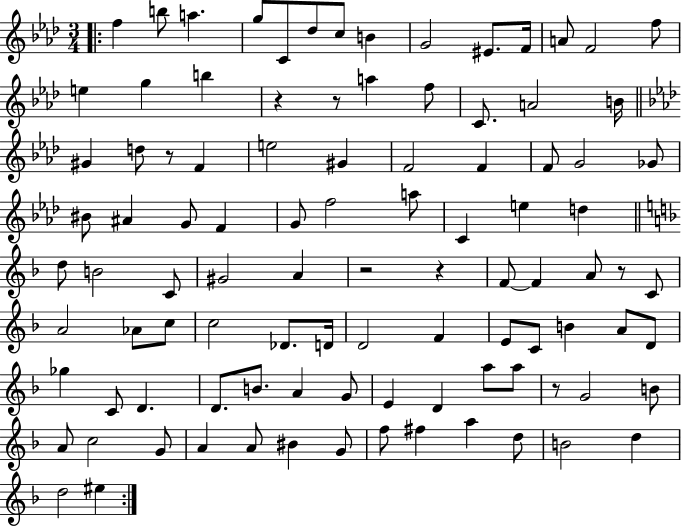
F5/q B5/e A5/q. G5/e C4/e Db5/e C5/e B4/q G4/h E#4/e. F4/s A4/e F4/h F5/e E5/q G5/q B5/q R/q R/e A5/q F5/e C4/e. A4/h B4/s G#4/q D5/e R/e F4/q E5/h G#4/q F4/h F4/q F4/e G4/h Gb4/e B#4/e A#4/q G4/e F4/q G4/e F5/h A5/e C4/q E5/q D5/q D5/e B4/h C4/e G#4/h A4/q R/h R/q F4/e F4/q A4/e R/e C4/e A4/h Ab4/e C5/e C5/h Db4/e. D4/s D4/h F4/q E4/e C4/e B4/q A4/e D4/e Gb5/q C4/e D4/q. D4/e. B4/e. A4/q G4/e E4/q D4/q A5/e A5/e R/e G4/h B4/e A4/e C5/h G4/e A4/q A4/e B#4/q G4/e F5/e F#5/q A5/q D5/e B4/h D5/q D5/h E#5/q